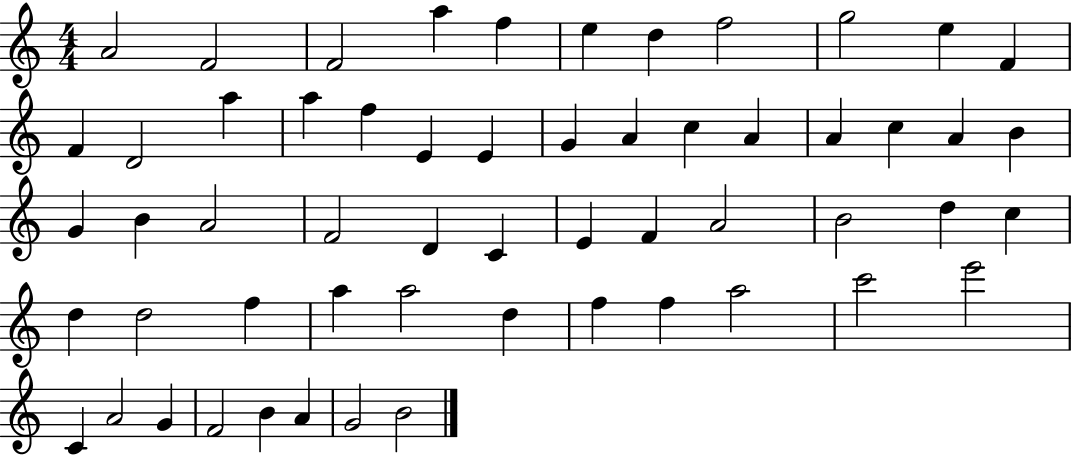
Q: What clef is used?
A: treble